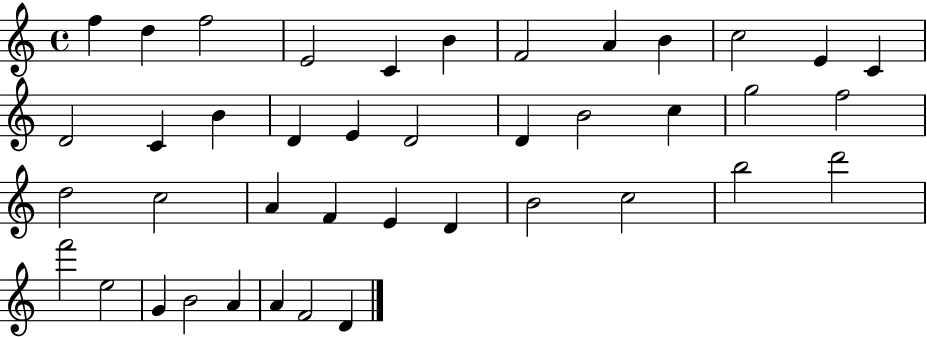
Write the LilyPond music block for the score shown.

{
  \clef treble
  \time 4/4
  \defaultTimeSignature
  \key c \major
  f''4 d''4 f''2 | e'2 c'4 b'4 | f'2 a'4 b'4 | c''2 e'4 c'4 | \break d'2 c'4 b'4 | d'4 e'4 d'2 | d'4 b'2 c''4 | g''2 f''2 | \break d''2 c''2 | a'4 f'4 e'4 d'4 | b'2 c''2 | b''2 d'''2 | \break f'''2 e''2 | g'4 b'2 a'4 | a'4 f'2 d'4 | \bar "|."
}